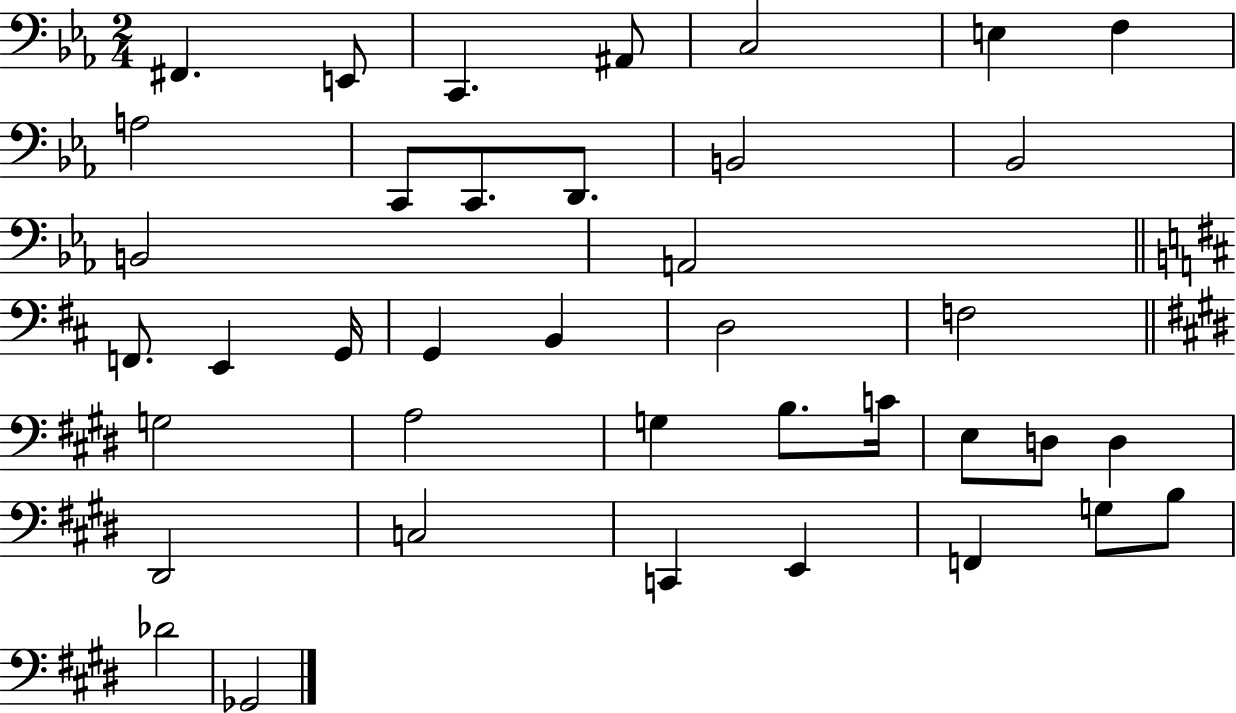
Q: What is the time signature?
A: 2/4